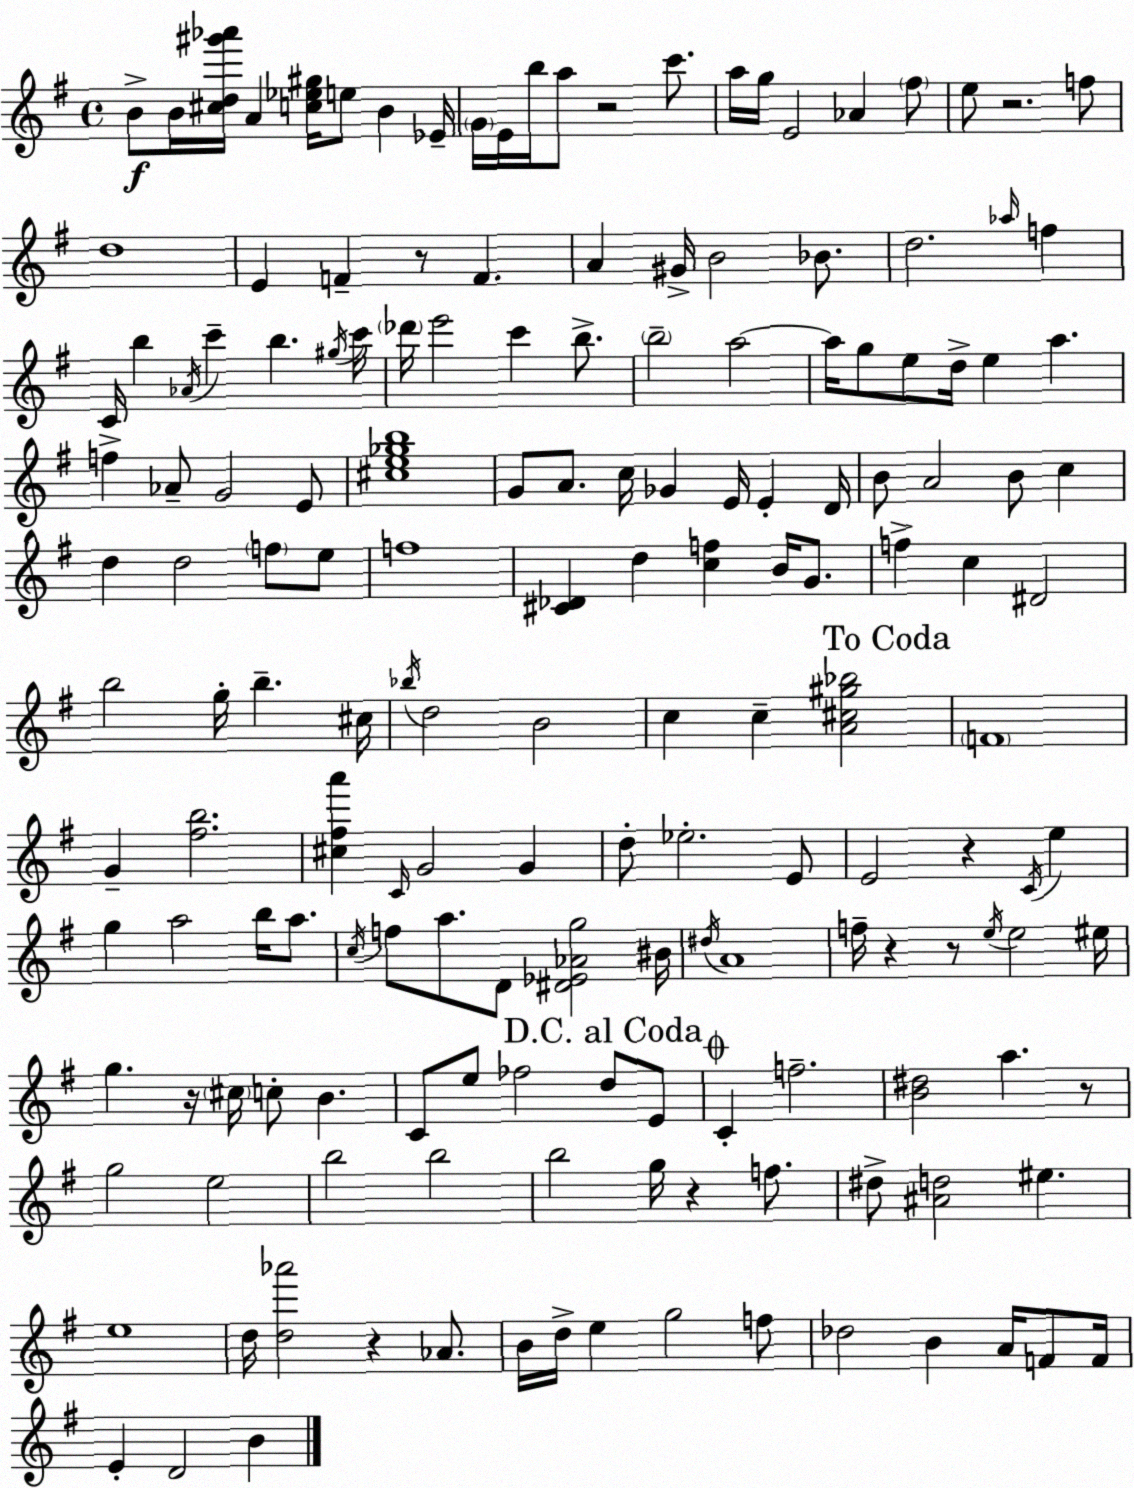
X:1
T:
M:C
L:1/8
K:Em
!f!!accent!B B/2 [^cd^g'_a']/2 =A2 [=c_e^g]/2 =e B2 !tenuto!_E/2 | G/2 E/2 b/2 a z4 c'3/2 | a/2 g/2 E4 _A2 f | e z6 =f |
d8 | E2 !tenuto!=F2 z =F3 | A2 !accent!^G/2 B4 _B3/2 | d6 {_a/2} =f2 |
C/2 b2 {/_A/2} !tenuto!c'2 b3 {/^g/2} c'/2 | _d'/2 e'4 c'2 !accent!b3/2 | !tenuto!b4 a4- | a/2 g e !accent!d/2 e2 a3 |
!accent!=f2 !tenuto!_A G4 E | [^ce_gb]8 | G A3/2 c/2 _G2 E/2 .E2 D/2 | B A4 B c2 |
d2 d4 =f e | =f8 | [^C_D]2 =d2 [=c=f]2 B/2 G3/2 | !accent!=f2 c2 ^D4 |
b4 .g/2 !tenuto!b3 ^c/2 | {/_b/2} d4 =B4 | c2 !tenuto!c2 [A^c^g_b]4 "^To Coda"| =F8 |
!tenuto!G2 [fb]6 | [^cfa']2 {=C/2} G4 G2 | .d ._e6 =E | E4 z2 {/C/2} e2 |
g2 a4 b/2 a3/2 | {/c/2} =f a3/2 D [^D_E_Ag]4 ^B/2 | {/^d/2} A8 | !tenuto!=f/2 z2 z {/e/2} e4 ^e/2 |
g3 z/2 ^c/2 .=c B3 | C e _f4 d E "^D.C. al Coda"| !coda!.C2 !tenuto!=f6 | [B^d]4 a3 z |
g4 e4 | b4 b4 | b4 g/2 z2 =f3/2 | !accent!^d [^A=d]4 ^e3 |
e8 | d/2 [d_a']4 z2 _A3/2 | B/2 !accent!d/2 e2 g4 =f | _d4 B2 A/2 =F =F/2 |
.E2 D4 B2 |]